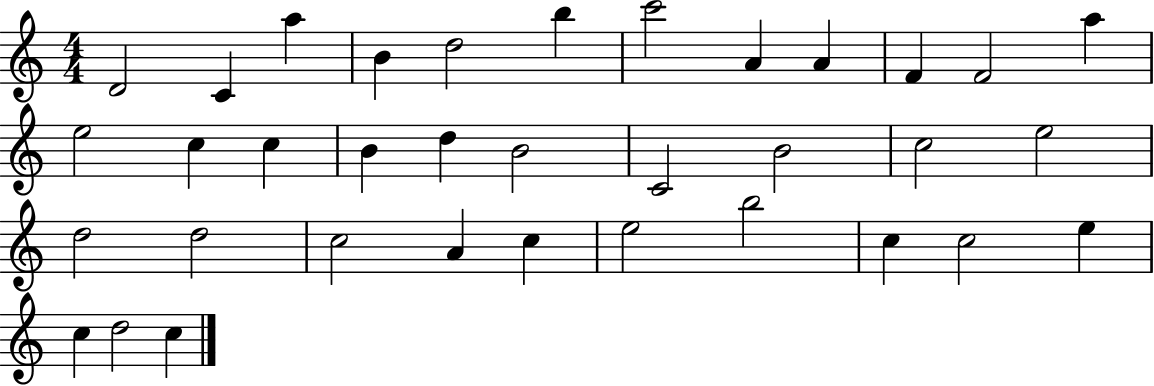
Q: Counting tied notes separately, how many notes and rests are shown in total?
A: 35